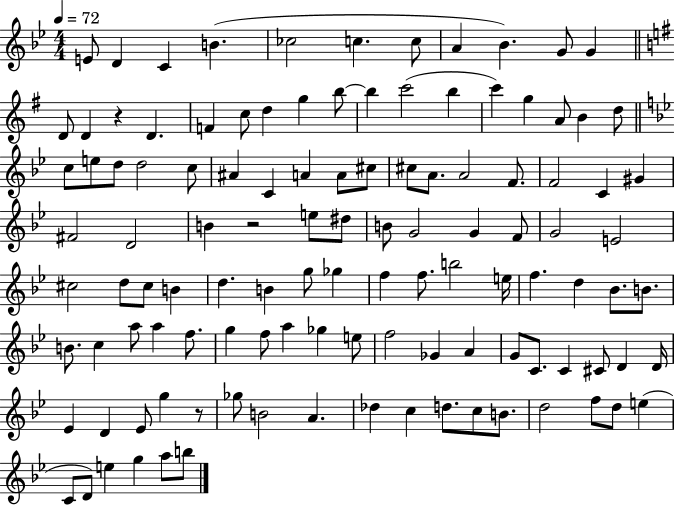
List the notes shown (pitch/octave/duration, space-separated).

E4/e D4/q C4/q B4/q. Cb5/h C5/q. C5/e A4/q Bb4/q. G4/e G4/q D4/e D4/q R/q D4/q. F4/q C5/e D5/q G5/q B5/e B5/q C6/h B5/q C6/q G5/q A4/e B4/q D5/e C5/e E5/e D5/e D5/h C5/e A#4/q C4/q A4/q A4/e C#5/e C#5/e A4/e. A4/h F4/e. F4/h C4/q G#4/q F#4/h D4/h B4/q R/h E5/e D#5/e B4/e G4/h G4/q F4/e G4/h E4/h C#5/h D5/e C#5/e B4/q D5/q. B4/q G5/e Gb5/q F5/q F5/e. B5/h E5/s F5/q. D5/q Bb4/e. B4/e. B4/e. C5/q A5/e A5/q F5/e. G5/q F5/e A5/q Gb5/q E5/e F5/h Gb4/q A4/q G4/e C4/e. C4/q C#4/e D4/q D4/s Eb4/q D4/q Eb4/e G5/q R/e Gb5/e B4/h A4/q. Db5/q C5/q D5/e. C5/e B4/e. D5/h F5/e D5/e E5/q C4/e D4/e E5/q G5/q A5/e B5/e